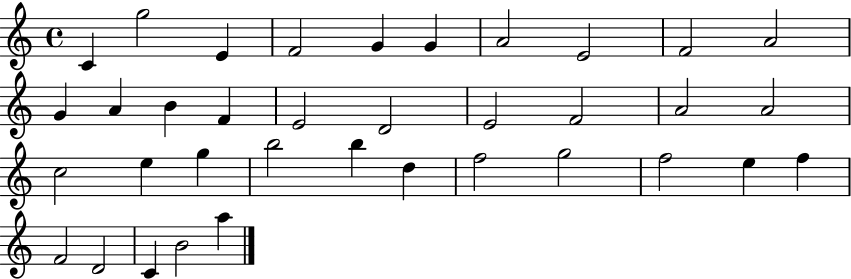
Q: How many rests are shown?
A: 0